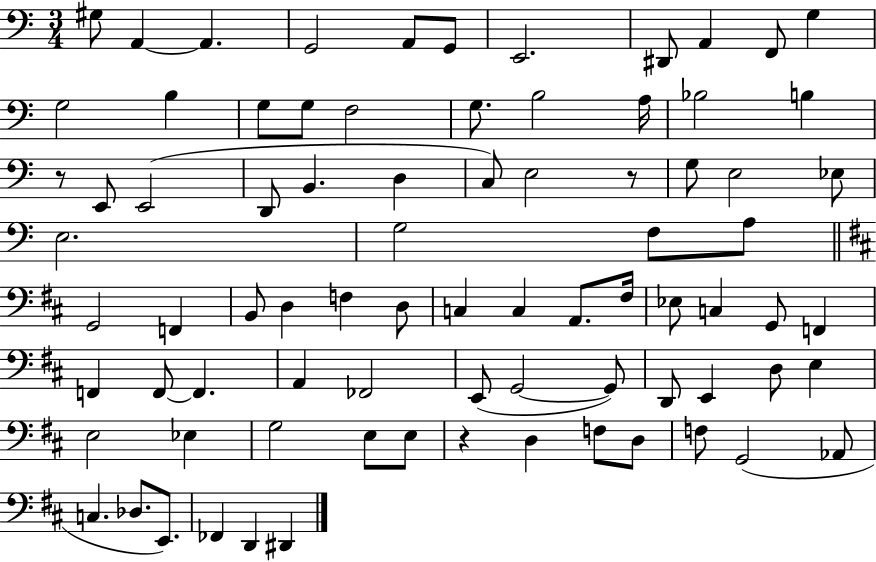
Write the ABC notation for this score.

X:1
T:
M:3/4
L:1/8
K:C clef=bass
^G, A,,2- A,,3 | G,,4 A,, G,, | E,,6 | ^D,, A,,2 F,, G,2 |
G,4 B,2 | G, G, F,4 | G,3/2 B,4 A,/2 | _B,4 =B,2 |
z E,, (E,,4 | D,, B,,3 D,2 | C,) E,4 z | G, E,4 _E, |
E,6 | G,4 F, A, ||
K:D clef=bass
G,,4 =F,,2 | B,, D,2 =F,2 D, | =C,2 =C,2 A,,3/2 F,/2 | _E, =C,2 G,, =F,,2 |
=F,,2 =F,,- =F,,3 | A,,2 _F,,4 | (E,, G,,4- G,,) | D,, E,,2 D, E,2 |
E,4 _E,2 | G,4 E, E, | z2 D,2 =F, D, | =F, (G,,4 _A,, |
=C,3 _D,3/2 E,,3/2) | _F,,2 D,,2 ^D,,2 |]